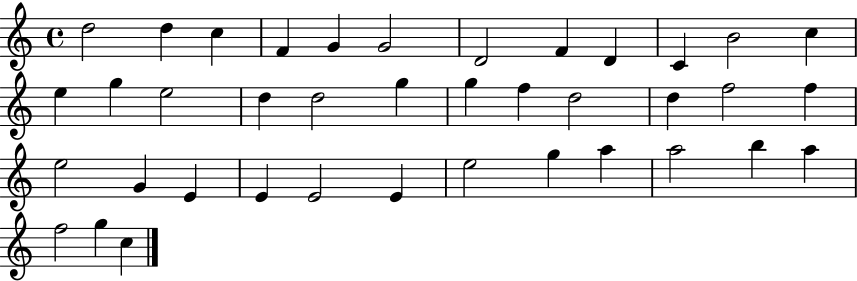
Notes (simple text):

D5/h D5/q C5/q F4/q G4/q G4/h D4/h F4/q D4/q C4/q B4/h C5/q E5/q G5/q E5/h D5/q D5/h G5/q G5/q F5/q D5/h D5/q F5/h F5/q E5/h G4/q E4/q E4/q E4/h E4/q E5/h G5/q A5/q A5/h B5/q A5/q F5/h G5/q C5/q